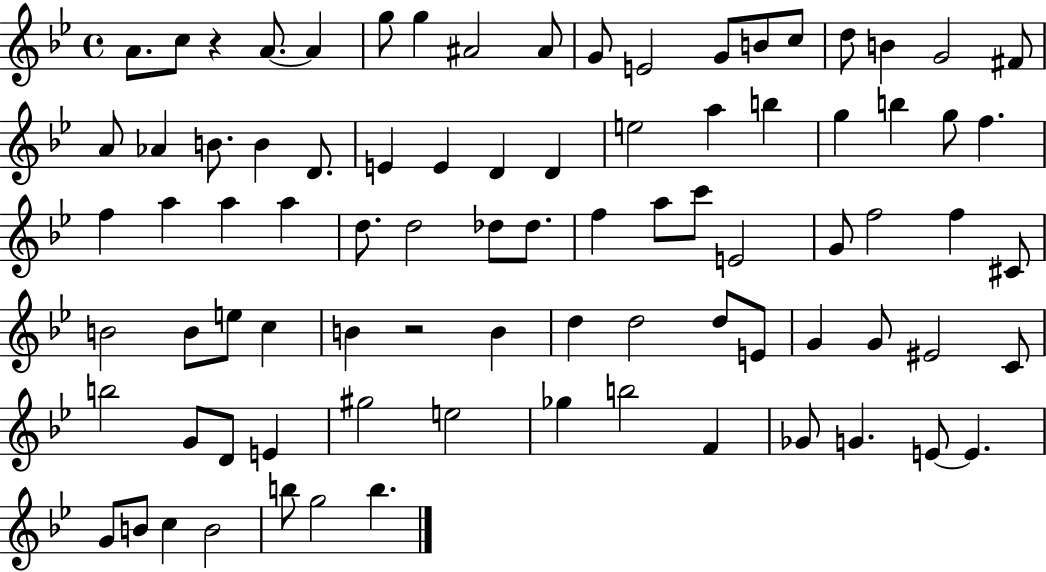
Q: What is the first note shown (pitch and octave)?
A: A4